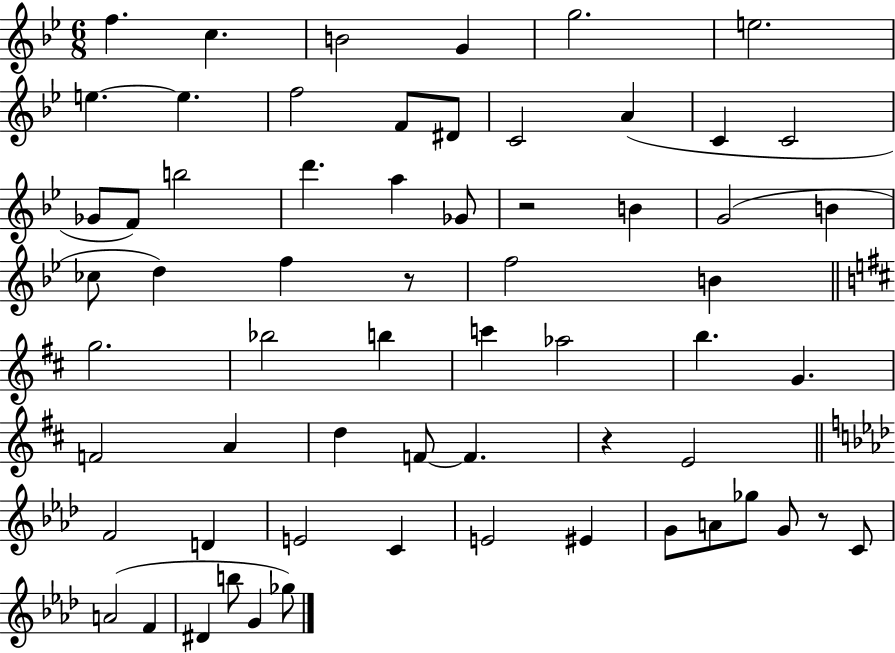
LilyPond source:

{
  \clef treble
  \numericTimeSignature
  \time 6/8
  \key bes \major
  f''4. c''4. | b'2 g'4 | g''2. | e''2. | \break e''4.~ e''4. | f''2 f'8 dis'8 | c'2 a'4( | c'4 c'2 | \break ges'8 f'8) b''2 | d'''4. a''4 ges'8 | r2 b'4 | g'2( b'4 | \break ces''8 d''4) f''4 r8 | f''2 b'4 | \bar "||" \break \key d \major g''2. | bes''2 b''4 | c'''4 aes''2 | b''4. g'4. | \break f'2 a'4 | d''4 f'8~ f'4. | r4 e'2 | \bar "||" \break \key aes \major f'2 d'4 | e'2 c'4 | e'2 eis'4 | g'8 a'8 ges''8 g'8 r8 c'8 | \break a'2( f'4 | dis'4 b''8 g'4 ges''8) | \bar "|."
}